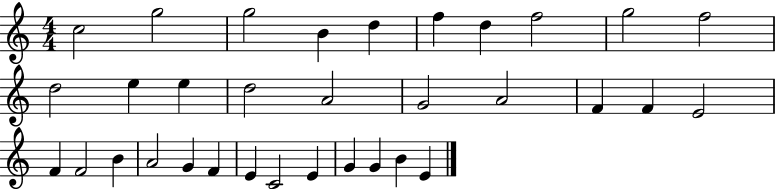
C5/h G5/h G5/h B4/q D5/q F5/q D5/q F5/h G5/h F5/h D5/h E5/q E5/q D5/h A4/h G4/h A4/h F4/q F4/q E4/h F4/q F4/h B4/q A4/h G4/q F4/q E4/q C4/h E4/q G4/q G4/q B4/q E4/q